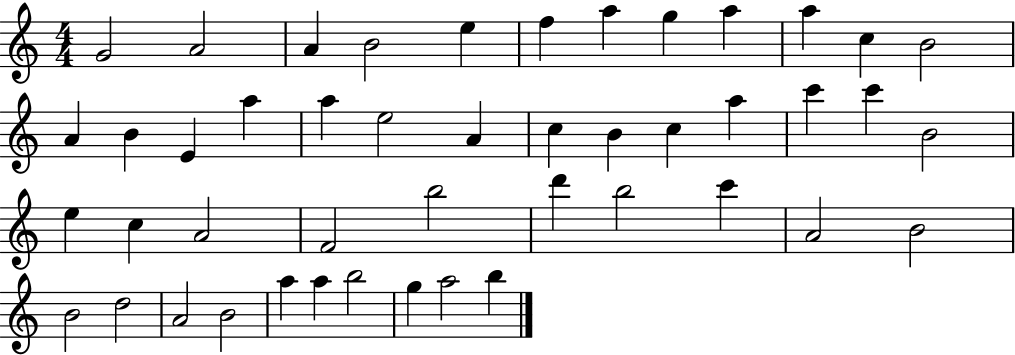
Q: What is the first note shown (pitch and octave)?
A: G4